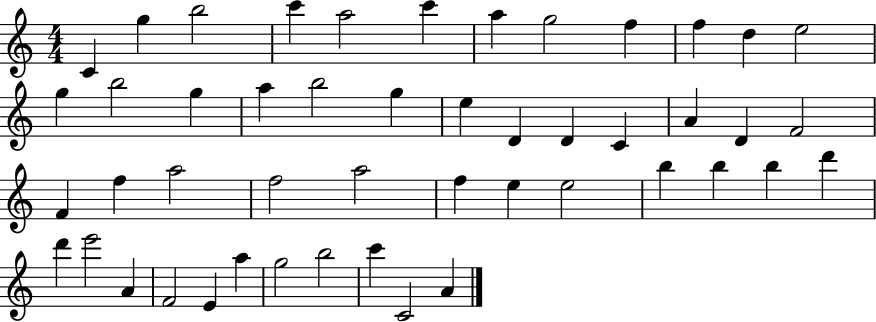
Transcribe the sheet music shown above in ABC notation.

X:1
T:
M:4/4
L:1/8
K:C
C2 g2 b4 | c'2 a4 c'2 | a2 g4 f2 | f2 d2 e4 |
g2 b4 g2 | a2 b4 g2 | e2 D2 D2 C2 | A2 D2 F4 |
F2 f2 a4 | f4 a4 | f2 e2 e4 | b2 b2 b2 d'2 |
d'2 e'4 A2 | F4 E2 a2 | g4 b4 | c'2 C4 A2 |]